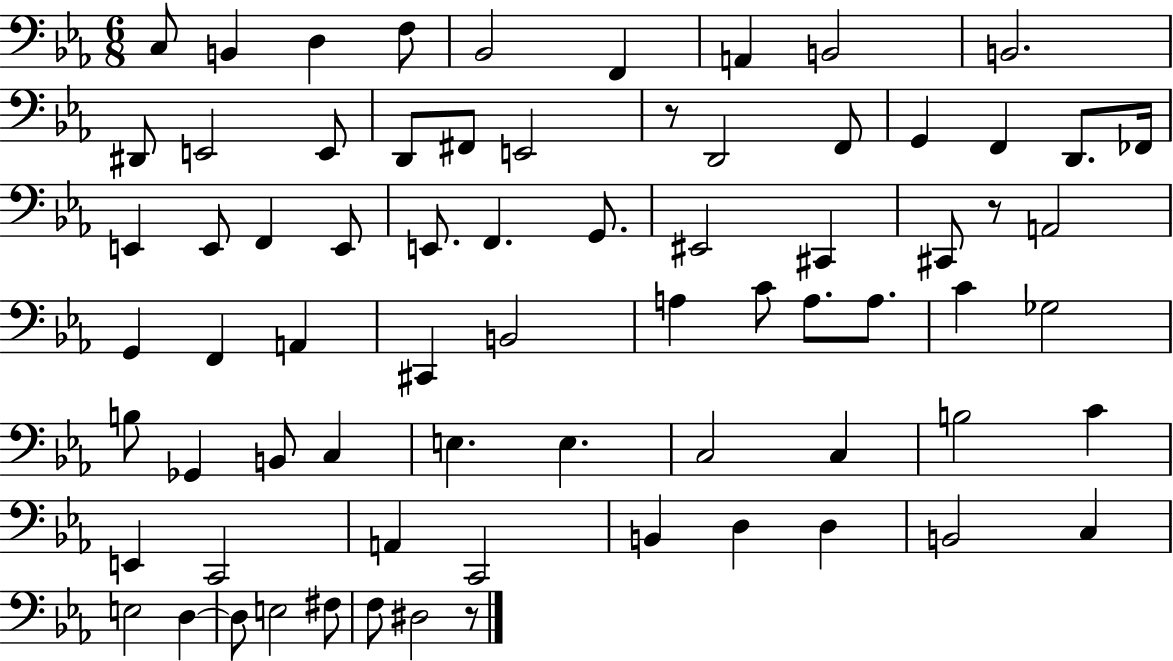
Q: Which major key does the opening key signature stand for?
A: Eb major